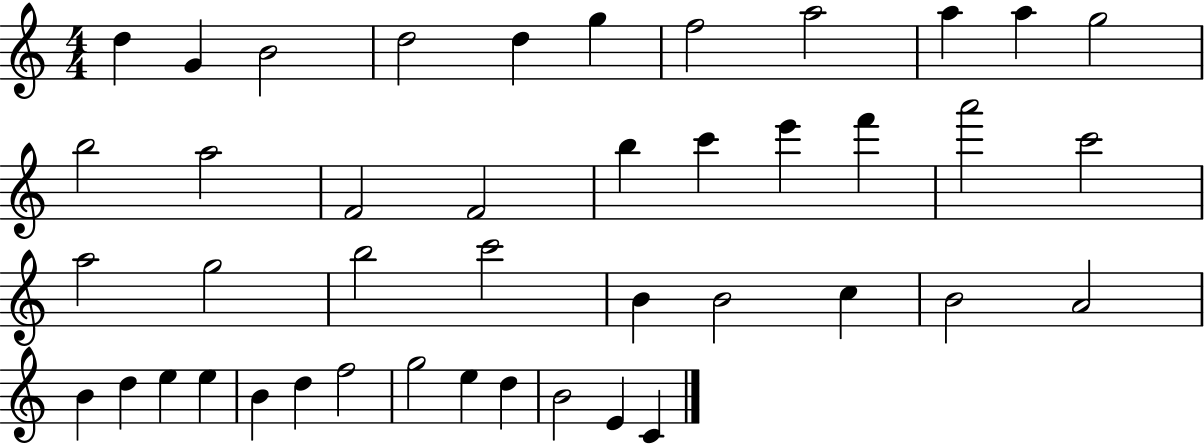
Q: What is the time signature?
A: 4/4